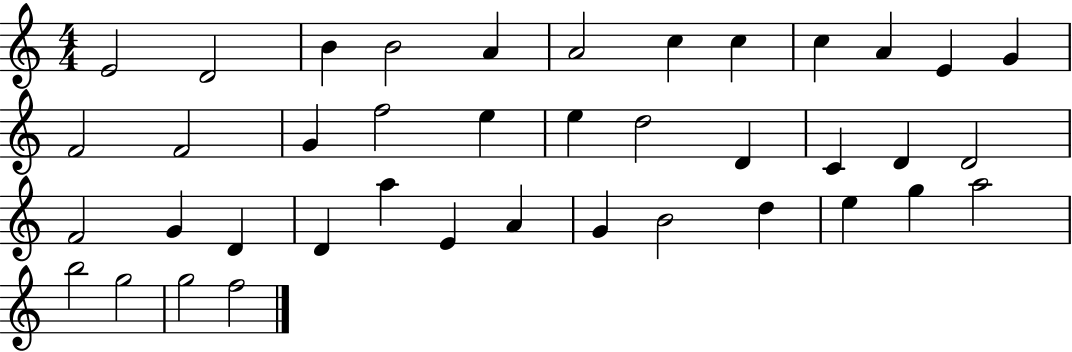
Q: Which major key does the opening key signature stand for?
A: C major